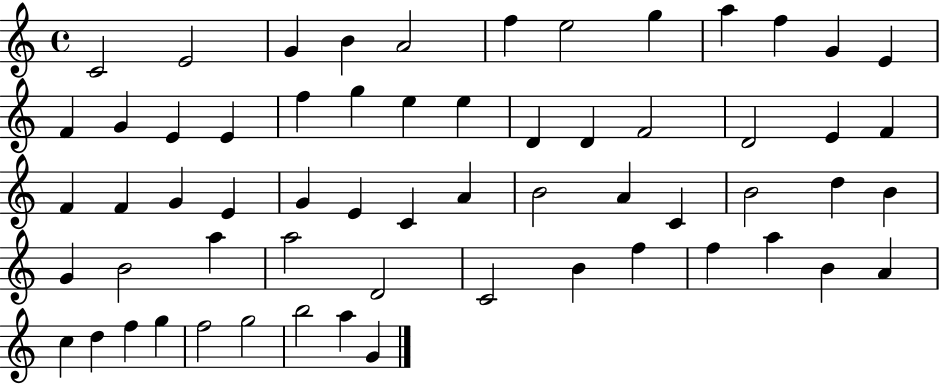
{
  \clef treble
  \time 4/4
  \defaultTimeSignature
  \key c \major
  c'2 e'2 | g'4 b'4 a'2 | f''4 e''2 g''4 | a''4 f''4 g'4 e'4 | \break f'4 g'4 e'4 e'4 | f''4 g''4 e''4 e''4 | d'4 d'4 f'2 | d'2 e'4 f'4 | \break f'4 f'4 g'4 e'4 | g'4 e'4 c'4 a'4 | b'2 a'4 c'4 | b'2 d''4 b'4 | \break g'4 b'2 a''4 | a''2 d'2 | c'2 b'4 f''4 | f''4 a''4 b'4 a'4 | \break c''4 d''4 f''4 g''4 | f''2 g''2 | b''2 a''4 g'4 | \bar "|."
}